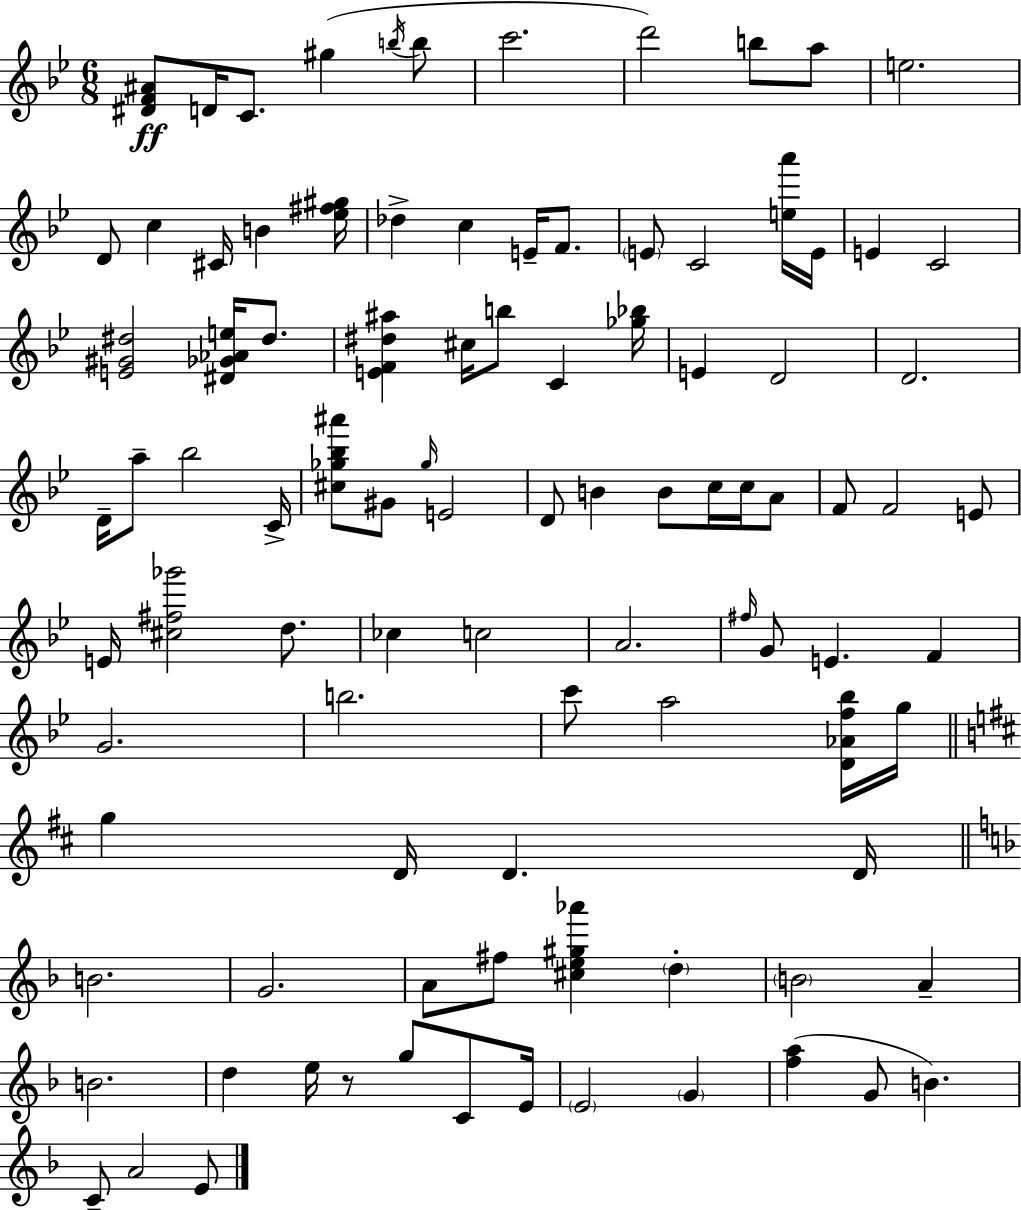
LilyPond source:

{
  \clef treble
  \numericTimeSignature
  \time 6/8
  \key g \minor
  <dis' f' ais'>8\ff d'16 c'8. gis''4( \acciaccatura { b''16 } b''8 | c'''2. | d'''2) b''8 a''8 | e''2. | \break d'8 c''4 cis'16 b'4 <ees'' fis'' gis''>16 | des''4-> c''4 e'16-- f'8. | \parenthesize e'8 c'2 <e'' a'''>16 e'16 | e'4 c'2 | \break <e' gis' dis''>2 <dis' ges' aes' e''>16 dis''8. | <e' f' dis'' ais''>4 cis''16 b''8 c'4 <ges'' bes''>16 | e'4 d'2 | d'2. | \break d'16-- a''8-- bes''2 c'16-> | <cis'' ges'' bes'' ais'''>8 gis'8 \grace { ges''16 } e'2 | d'8 b'4 b'8 c''16 c''16 a'8 | f'8 f'2 e'8 | \break e'16 <cis'' fis'' ges'''>2 d''8. | ces''4 c''2 | a'2. | \grace { fis''16 } g'8 e'4. f'4 | \break g'2. | b''2. | c'''8 a''2 <d' aes' f'' bes''>16 g''16 | \bar "||" \break \key d \major g''4 d'16 d'4. d'16 | \bar "||" \break \key f \major b'2. | g'2. | a'8 fis''8 <cis'' e'' gis'' aes'''>4 \parenthesize d''4-. | \parenthesize b'2 a'4-- | \break b'2. | d''4 e''16 r8 g''8 c'8 e'16 | \parenthesize e'2 \parenthesize g'4 | <f'' a''>4( g'8 b'4.) | \break c'8-- a'2 e'8 | \bar "|."
}